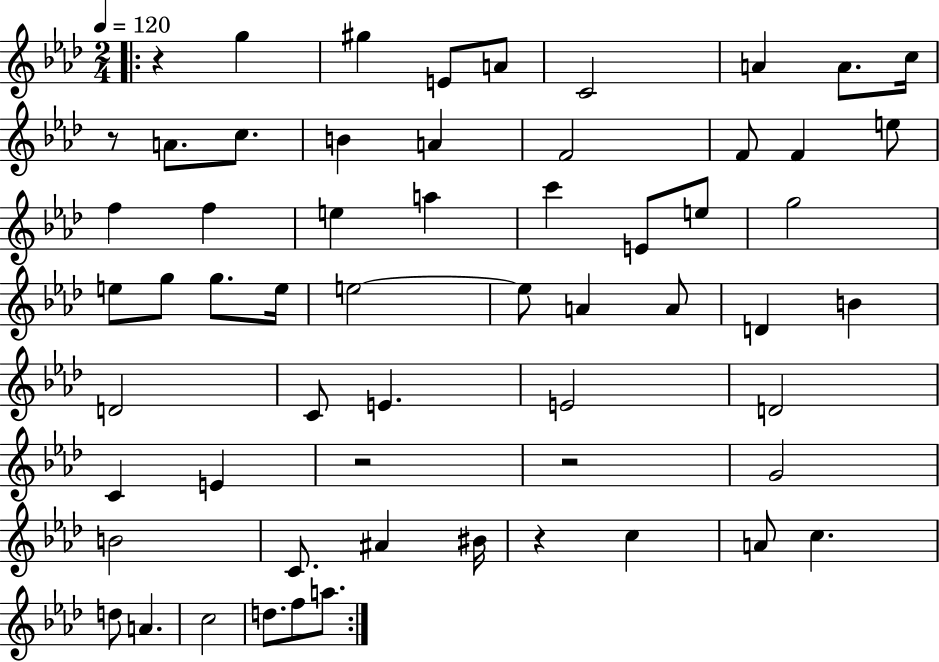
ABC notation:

X:1
T:
M:2/4
L:1/8
Q:1/4=120
K:Ab
|: z2 g2 | ^g2 =E =A | C4 | =A2 =A3/2 c/2 |
z =A3/2 c3/2 | =B2 =A2 | F4 | F F2 =e |
f2 f2 | =e2 =a2 | c'2 =E =e | g4 |
=e g g3/2 =e/2 | =e4- | =e =A2 =A | =D2 =B2 |
=D4 | C =E3 | =E4 | =D4 |
C2 =E2 | z4 | z4 | G4 |
=B4 | C3/2 ^A2 ^B/2 | z2 c2 | =A c3 |
=d =A3 | c4 | =d3/2 f =a3/2 :|